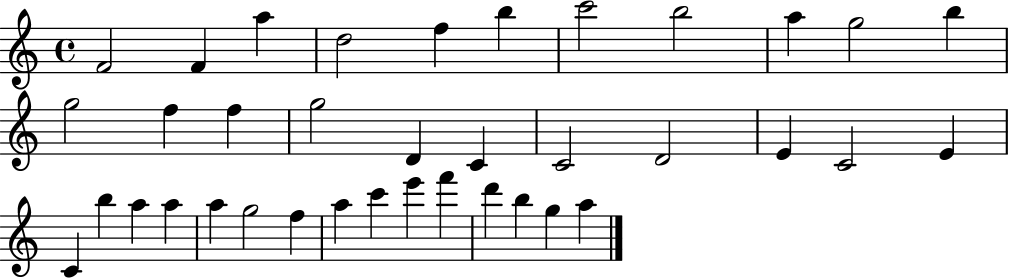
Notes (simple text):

F4/h F4/q A5/q D5/h F5/q B5/q C6/h B5/h A5/q G5/h B5/q G5/h F5/q F5/q G5/h D4/q C4/q C4/h D4/h E4/q C4/h E4/q C4/q B5/q A5/q A5/q A5/q G5/h F5/q A5/q C6/q E6/q F6/q D6/q B5/q G5/q A5/q